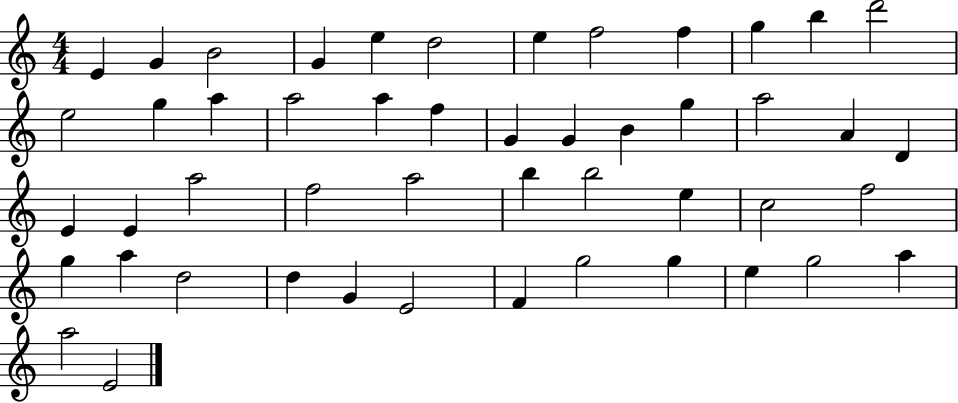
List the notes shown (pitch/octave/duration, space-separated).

E4/q G4/q B4/h G4/q E5/q D5/h E5/q F5/h F5/q G5/q B5/q D6/h E5/h G5/q A5/q A5/h A5/q F5/q G4/q G4/q B4/q G5/q A5/h A4/q D4/q E4/q E4/q A5/h F5/h A5/h B5/q B5/h E5/q C5/h F5/h G5/q A5/q D5/h D5/q G4/q E4/h F4/q G5/h G5/q E5/q G5/h A5/q A5/h E4/h